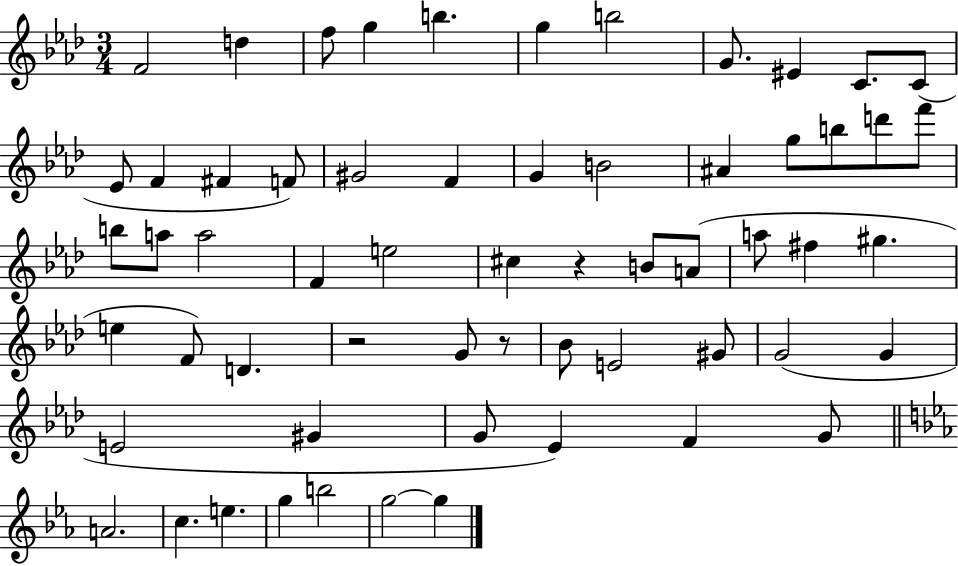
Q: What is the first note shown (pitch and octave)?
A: F4